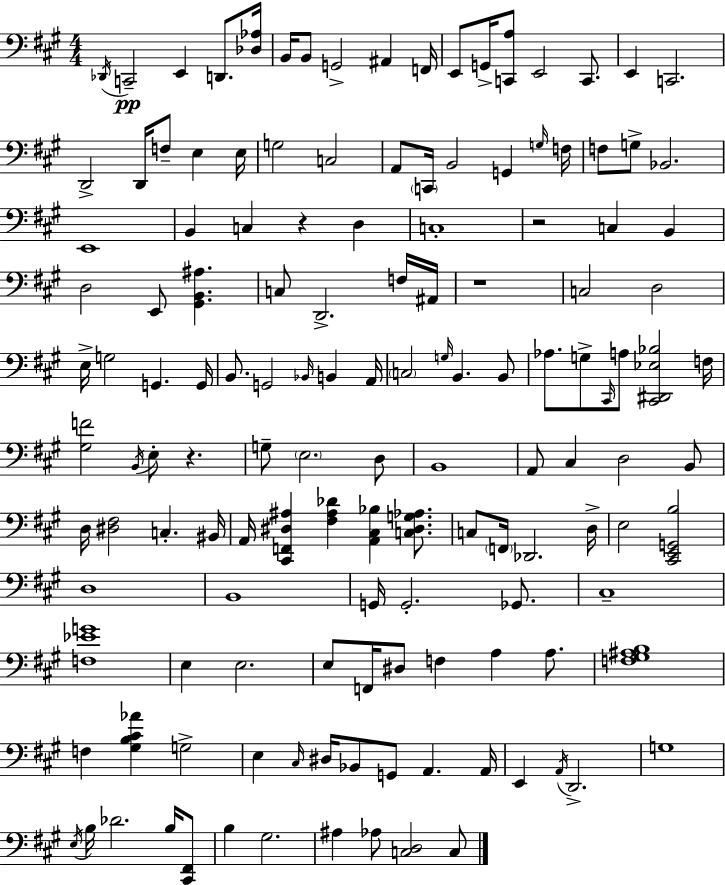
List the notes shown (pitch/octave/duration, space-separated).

{Db2/s} C2/h E2/q D2/e. [Db3,Ab3]/s B2/s B2/e G2/h A#2/q F2/s E2/e G2/s [C2,A3]/e E2/h C2/e. E2/q C2/h. D2/h D2/s F3/e E3/q E3/s G3/h C3/h A2/e C2/s B2/h G2/q {G3/s} F3/s F3/e G3/e Bb2/h. E2/w B2/q C3/q R/q D3/q C3/w R/h C3/q B2/q D3/h E2/e [G#2,B2,A#3]/q. C3/e D2/h. F3/s A#2/s R/w C3/h D3/h E3/s G3/h G2/q. G2/s B2/e. G2/h {Bb2/s} B2/q A2/s C3/h {G3/s} B2/q. B2/e Ab3/e. G3/e {C#2/s} A3/e [C#2,D#2,Eb3,Bb3]/h F3/s [G#3,F4]/h {B2/s} E3/e R/q. G3/e E3/h. D3/e B2/w A2/e C#3/q D3/h B2/e D3/s [D#3,F#3]/h C3/q. B#2/s A2/s [C#2,F2,D#3,A#3]/q [F#3,A#3,Db4]/q [A2,C#3,Bb3]/q [C3,D#3,G3,Ab3]/e. C3/e F2/s Db2/h. D3/s E3/h [C#2,E2,G2,B3]/h D3/w B2/w G2/s G2/h. Gb2/e. C#3/w [F3,Eb4,G4]/w E3/q E3/h. E3/e F2/s D#3/e F3/q A3/q A3/e. [F3,G#3,A#3,B3]/w F3/q [G#3,B3,C#4,Ab4]/q G3/h E3/q {C#3/s} D#3/s Bb2/e G2/e A2/q. A2/s E2/q {A2/s} D2/h. G3/w {E3/s} B3/s Db4/h. B3/s [C#2,F#2]/e B3/q G#3/h. A#3/q Ab3/e [C3,D3]/h C3/e